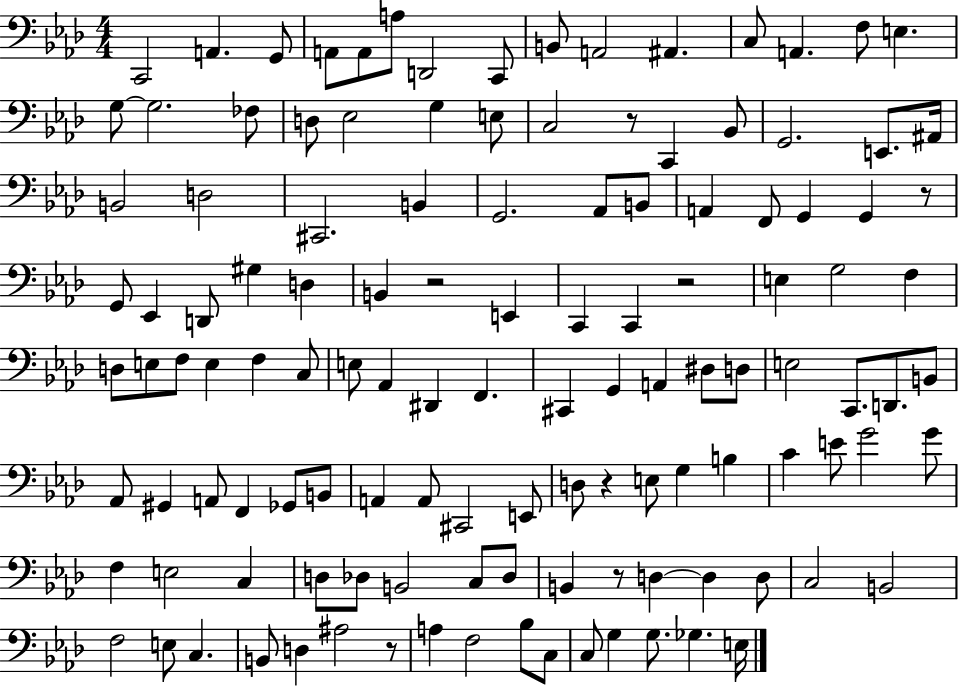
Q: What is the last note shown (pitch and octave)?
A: E3